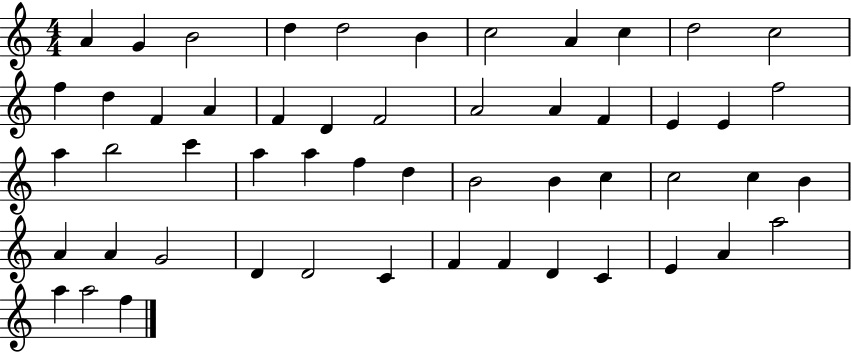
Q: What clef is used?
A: treble